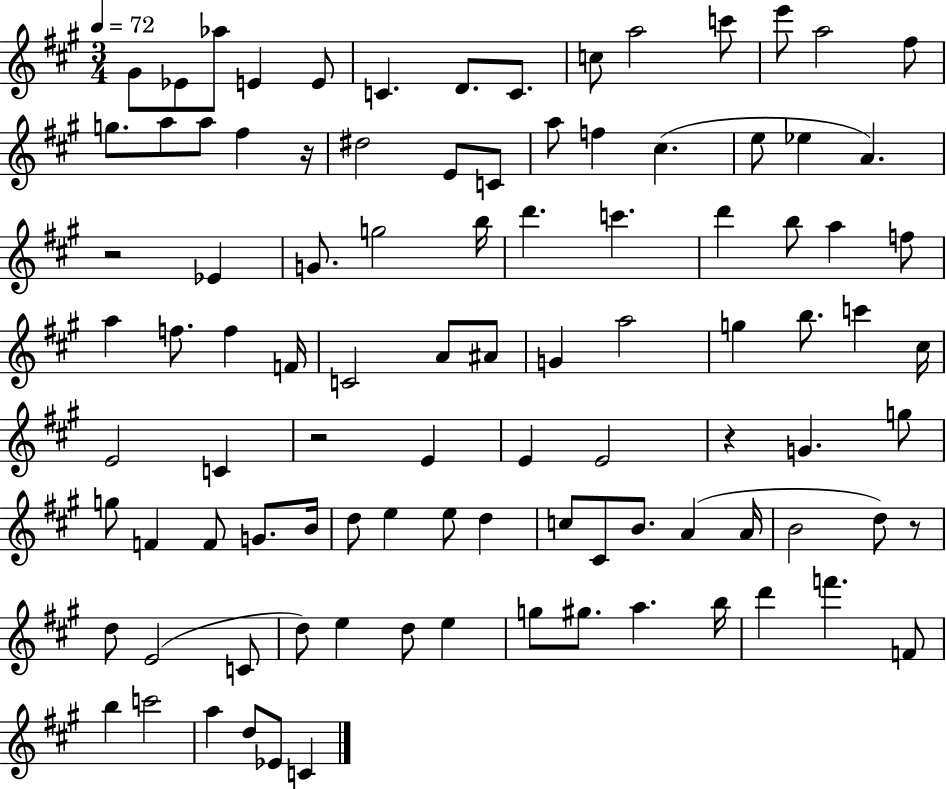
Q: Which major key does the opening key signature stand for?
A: A major